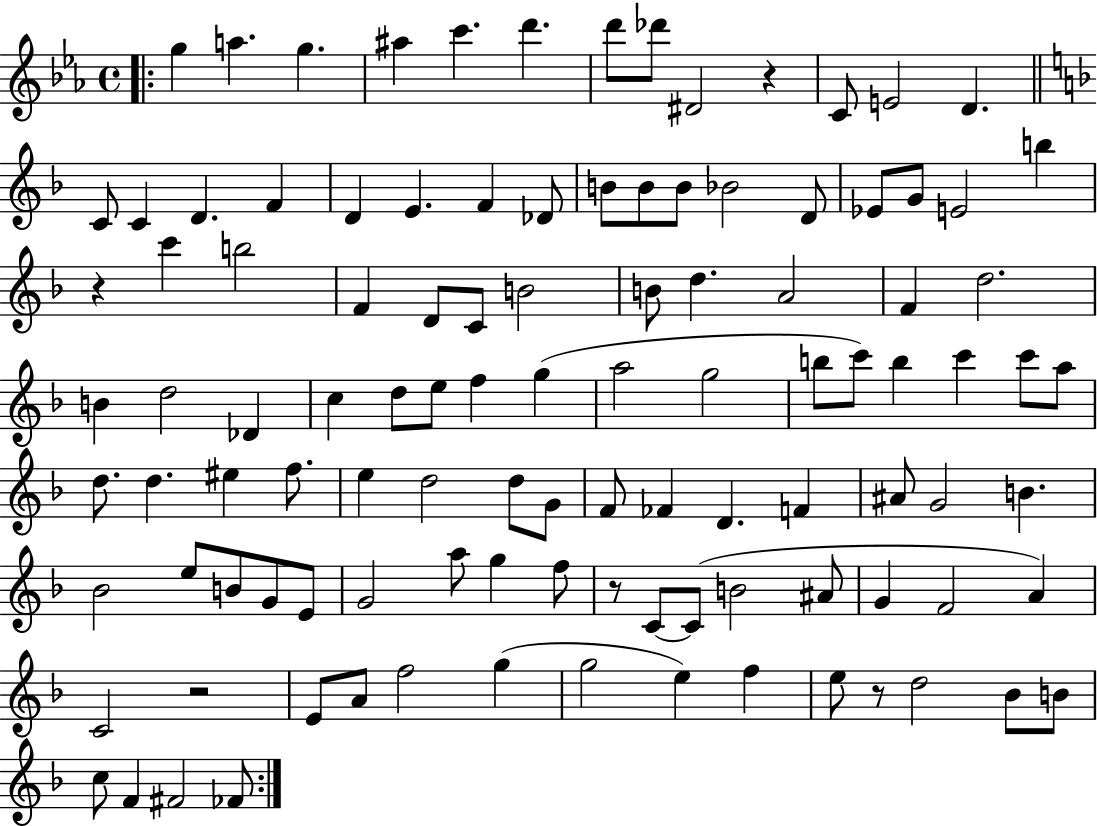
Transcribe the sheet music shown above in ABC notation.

X:1
T:
M:C
L:1/8
K:Eb
|: g2 =a3 g3 | ^a2 c'3 d'3 | d' _d' ^D4 z2 | C =E4 D3 ||
K:F
C C2 D3 F2 | D2 E3 F2 _D | =B =B =B _B4 D | _E G =E4 =b2 |
z2 c'2 =b4 | F2 D C =B4 | =B d3 A4 | F2 d6 |
=B2 d4 _D2 | c2 d e f2 (g2 | a4 g4 | =b c') =b2 c'2 c' a |
d3/2 d3 ^e2 f3/2 | e2 d4 d G | F _F2 D3 =F2 | ^A G4 =B3 |
B4 e =B G E | G4 a g2 f | z C- (C =B4 ^A | G2 F4 A2) |
C4 z4 | E A f4 (g2 | g4 e2) f2 | e z d4 B =B |
c F2 ^F4 _F :|